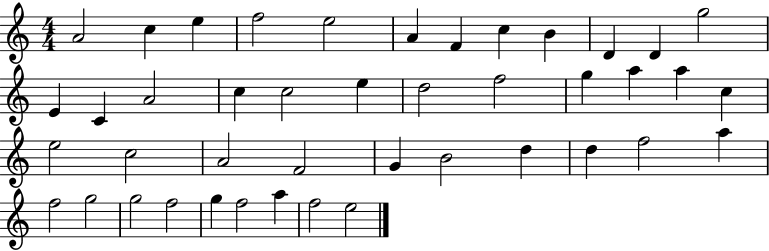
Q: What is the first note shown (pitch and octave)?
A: A4